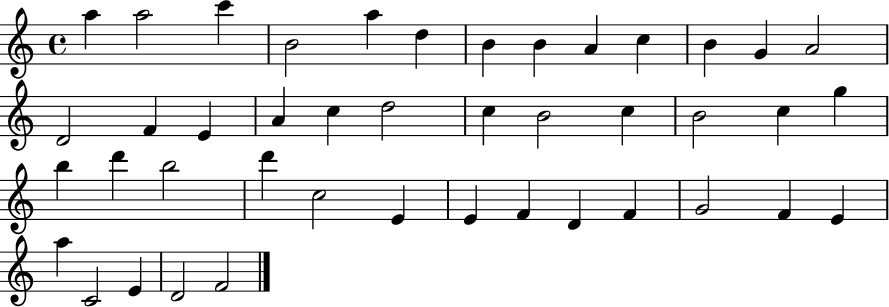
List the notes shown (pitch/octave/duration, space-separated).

A5/q A5/h C6/q B4/h A5/q D5/q B4/q B4/q A4/q C5/q B4/q G4/q A4/h D4/h F4/q E4/q A4/q C5/q D5/h C5/q B4/h C5/q B4/h C5/q G5/q B5/q D6/q B5/h D6/q C5/h E4/q E4/q F4/q D4/q F4/q G4/h F4/q E4/q A5/q C4/h E4/q D4/h F4/h